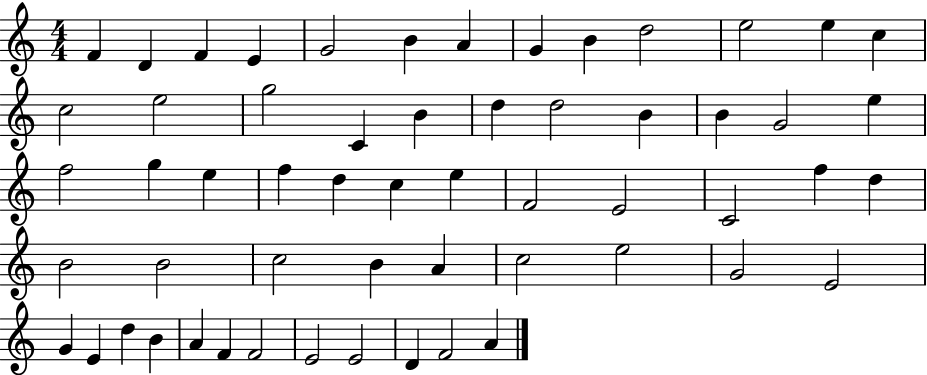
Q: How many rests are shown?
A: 0